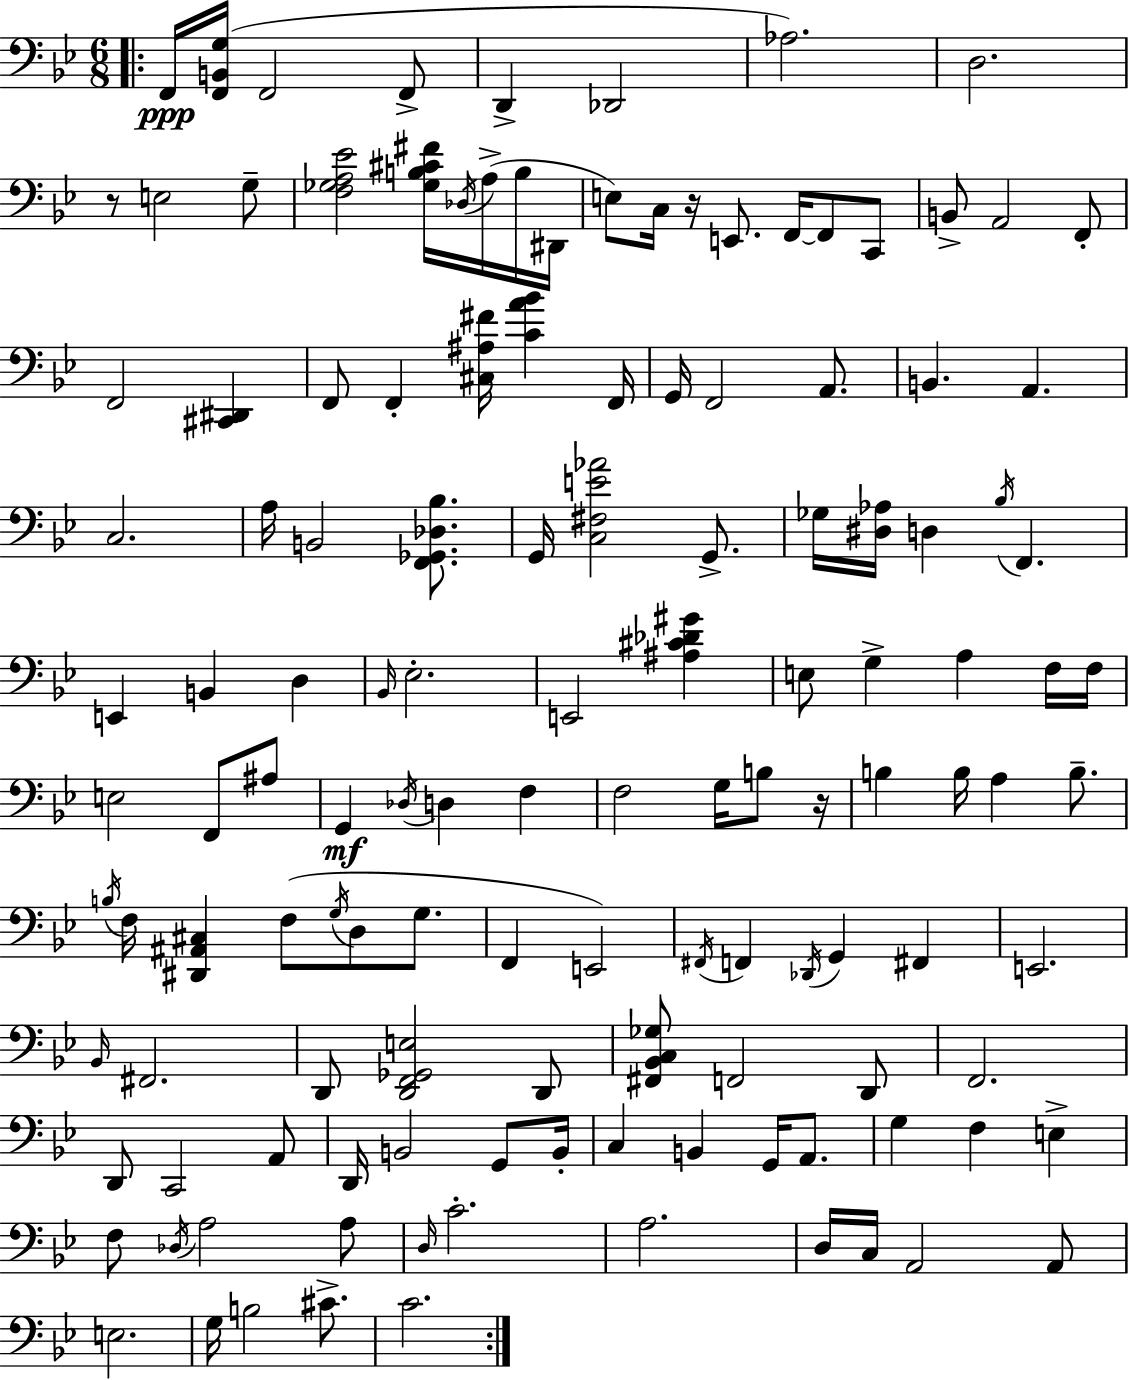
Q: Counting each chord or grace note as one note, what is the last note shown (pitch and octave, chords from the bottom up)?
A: C4